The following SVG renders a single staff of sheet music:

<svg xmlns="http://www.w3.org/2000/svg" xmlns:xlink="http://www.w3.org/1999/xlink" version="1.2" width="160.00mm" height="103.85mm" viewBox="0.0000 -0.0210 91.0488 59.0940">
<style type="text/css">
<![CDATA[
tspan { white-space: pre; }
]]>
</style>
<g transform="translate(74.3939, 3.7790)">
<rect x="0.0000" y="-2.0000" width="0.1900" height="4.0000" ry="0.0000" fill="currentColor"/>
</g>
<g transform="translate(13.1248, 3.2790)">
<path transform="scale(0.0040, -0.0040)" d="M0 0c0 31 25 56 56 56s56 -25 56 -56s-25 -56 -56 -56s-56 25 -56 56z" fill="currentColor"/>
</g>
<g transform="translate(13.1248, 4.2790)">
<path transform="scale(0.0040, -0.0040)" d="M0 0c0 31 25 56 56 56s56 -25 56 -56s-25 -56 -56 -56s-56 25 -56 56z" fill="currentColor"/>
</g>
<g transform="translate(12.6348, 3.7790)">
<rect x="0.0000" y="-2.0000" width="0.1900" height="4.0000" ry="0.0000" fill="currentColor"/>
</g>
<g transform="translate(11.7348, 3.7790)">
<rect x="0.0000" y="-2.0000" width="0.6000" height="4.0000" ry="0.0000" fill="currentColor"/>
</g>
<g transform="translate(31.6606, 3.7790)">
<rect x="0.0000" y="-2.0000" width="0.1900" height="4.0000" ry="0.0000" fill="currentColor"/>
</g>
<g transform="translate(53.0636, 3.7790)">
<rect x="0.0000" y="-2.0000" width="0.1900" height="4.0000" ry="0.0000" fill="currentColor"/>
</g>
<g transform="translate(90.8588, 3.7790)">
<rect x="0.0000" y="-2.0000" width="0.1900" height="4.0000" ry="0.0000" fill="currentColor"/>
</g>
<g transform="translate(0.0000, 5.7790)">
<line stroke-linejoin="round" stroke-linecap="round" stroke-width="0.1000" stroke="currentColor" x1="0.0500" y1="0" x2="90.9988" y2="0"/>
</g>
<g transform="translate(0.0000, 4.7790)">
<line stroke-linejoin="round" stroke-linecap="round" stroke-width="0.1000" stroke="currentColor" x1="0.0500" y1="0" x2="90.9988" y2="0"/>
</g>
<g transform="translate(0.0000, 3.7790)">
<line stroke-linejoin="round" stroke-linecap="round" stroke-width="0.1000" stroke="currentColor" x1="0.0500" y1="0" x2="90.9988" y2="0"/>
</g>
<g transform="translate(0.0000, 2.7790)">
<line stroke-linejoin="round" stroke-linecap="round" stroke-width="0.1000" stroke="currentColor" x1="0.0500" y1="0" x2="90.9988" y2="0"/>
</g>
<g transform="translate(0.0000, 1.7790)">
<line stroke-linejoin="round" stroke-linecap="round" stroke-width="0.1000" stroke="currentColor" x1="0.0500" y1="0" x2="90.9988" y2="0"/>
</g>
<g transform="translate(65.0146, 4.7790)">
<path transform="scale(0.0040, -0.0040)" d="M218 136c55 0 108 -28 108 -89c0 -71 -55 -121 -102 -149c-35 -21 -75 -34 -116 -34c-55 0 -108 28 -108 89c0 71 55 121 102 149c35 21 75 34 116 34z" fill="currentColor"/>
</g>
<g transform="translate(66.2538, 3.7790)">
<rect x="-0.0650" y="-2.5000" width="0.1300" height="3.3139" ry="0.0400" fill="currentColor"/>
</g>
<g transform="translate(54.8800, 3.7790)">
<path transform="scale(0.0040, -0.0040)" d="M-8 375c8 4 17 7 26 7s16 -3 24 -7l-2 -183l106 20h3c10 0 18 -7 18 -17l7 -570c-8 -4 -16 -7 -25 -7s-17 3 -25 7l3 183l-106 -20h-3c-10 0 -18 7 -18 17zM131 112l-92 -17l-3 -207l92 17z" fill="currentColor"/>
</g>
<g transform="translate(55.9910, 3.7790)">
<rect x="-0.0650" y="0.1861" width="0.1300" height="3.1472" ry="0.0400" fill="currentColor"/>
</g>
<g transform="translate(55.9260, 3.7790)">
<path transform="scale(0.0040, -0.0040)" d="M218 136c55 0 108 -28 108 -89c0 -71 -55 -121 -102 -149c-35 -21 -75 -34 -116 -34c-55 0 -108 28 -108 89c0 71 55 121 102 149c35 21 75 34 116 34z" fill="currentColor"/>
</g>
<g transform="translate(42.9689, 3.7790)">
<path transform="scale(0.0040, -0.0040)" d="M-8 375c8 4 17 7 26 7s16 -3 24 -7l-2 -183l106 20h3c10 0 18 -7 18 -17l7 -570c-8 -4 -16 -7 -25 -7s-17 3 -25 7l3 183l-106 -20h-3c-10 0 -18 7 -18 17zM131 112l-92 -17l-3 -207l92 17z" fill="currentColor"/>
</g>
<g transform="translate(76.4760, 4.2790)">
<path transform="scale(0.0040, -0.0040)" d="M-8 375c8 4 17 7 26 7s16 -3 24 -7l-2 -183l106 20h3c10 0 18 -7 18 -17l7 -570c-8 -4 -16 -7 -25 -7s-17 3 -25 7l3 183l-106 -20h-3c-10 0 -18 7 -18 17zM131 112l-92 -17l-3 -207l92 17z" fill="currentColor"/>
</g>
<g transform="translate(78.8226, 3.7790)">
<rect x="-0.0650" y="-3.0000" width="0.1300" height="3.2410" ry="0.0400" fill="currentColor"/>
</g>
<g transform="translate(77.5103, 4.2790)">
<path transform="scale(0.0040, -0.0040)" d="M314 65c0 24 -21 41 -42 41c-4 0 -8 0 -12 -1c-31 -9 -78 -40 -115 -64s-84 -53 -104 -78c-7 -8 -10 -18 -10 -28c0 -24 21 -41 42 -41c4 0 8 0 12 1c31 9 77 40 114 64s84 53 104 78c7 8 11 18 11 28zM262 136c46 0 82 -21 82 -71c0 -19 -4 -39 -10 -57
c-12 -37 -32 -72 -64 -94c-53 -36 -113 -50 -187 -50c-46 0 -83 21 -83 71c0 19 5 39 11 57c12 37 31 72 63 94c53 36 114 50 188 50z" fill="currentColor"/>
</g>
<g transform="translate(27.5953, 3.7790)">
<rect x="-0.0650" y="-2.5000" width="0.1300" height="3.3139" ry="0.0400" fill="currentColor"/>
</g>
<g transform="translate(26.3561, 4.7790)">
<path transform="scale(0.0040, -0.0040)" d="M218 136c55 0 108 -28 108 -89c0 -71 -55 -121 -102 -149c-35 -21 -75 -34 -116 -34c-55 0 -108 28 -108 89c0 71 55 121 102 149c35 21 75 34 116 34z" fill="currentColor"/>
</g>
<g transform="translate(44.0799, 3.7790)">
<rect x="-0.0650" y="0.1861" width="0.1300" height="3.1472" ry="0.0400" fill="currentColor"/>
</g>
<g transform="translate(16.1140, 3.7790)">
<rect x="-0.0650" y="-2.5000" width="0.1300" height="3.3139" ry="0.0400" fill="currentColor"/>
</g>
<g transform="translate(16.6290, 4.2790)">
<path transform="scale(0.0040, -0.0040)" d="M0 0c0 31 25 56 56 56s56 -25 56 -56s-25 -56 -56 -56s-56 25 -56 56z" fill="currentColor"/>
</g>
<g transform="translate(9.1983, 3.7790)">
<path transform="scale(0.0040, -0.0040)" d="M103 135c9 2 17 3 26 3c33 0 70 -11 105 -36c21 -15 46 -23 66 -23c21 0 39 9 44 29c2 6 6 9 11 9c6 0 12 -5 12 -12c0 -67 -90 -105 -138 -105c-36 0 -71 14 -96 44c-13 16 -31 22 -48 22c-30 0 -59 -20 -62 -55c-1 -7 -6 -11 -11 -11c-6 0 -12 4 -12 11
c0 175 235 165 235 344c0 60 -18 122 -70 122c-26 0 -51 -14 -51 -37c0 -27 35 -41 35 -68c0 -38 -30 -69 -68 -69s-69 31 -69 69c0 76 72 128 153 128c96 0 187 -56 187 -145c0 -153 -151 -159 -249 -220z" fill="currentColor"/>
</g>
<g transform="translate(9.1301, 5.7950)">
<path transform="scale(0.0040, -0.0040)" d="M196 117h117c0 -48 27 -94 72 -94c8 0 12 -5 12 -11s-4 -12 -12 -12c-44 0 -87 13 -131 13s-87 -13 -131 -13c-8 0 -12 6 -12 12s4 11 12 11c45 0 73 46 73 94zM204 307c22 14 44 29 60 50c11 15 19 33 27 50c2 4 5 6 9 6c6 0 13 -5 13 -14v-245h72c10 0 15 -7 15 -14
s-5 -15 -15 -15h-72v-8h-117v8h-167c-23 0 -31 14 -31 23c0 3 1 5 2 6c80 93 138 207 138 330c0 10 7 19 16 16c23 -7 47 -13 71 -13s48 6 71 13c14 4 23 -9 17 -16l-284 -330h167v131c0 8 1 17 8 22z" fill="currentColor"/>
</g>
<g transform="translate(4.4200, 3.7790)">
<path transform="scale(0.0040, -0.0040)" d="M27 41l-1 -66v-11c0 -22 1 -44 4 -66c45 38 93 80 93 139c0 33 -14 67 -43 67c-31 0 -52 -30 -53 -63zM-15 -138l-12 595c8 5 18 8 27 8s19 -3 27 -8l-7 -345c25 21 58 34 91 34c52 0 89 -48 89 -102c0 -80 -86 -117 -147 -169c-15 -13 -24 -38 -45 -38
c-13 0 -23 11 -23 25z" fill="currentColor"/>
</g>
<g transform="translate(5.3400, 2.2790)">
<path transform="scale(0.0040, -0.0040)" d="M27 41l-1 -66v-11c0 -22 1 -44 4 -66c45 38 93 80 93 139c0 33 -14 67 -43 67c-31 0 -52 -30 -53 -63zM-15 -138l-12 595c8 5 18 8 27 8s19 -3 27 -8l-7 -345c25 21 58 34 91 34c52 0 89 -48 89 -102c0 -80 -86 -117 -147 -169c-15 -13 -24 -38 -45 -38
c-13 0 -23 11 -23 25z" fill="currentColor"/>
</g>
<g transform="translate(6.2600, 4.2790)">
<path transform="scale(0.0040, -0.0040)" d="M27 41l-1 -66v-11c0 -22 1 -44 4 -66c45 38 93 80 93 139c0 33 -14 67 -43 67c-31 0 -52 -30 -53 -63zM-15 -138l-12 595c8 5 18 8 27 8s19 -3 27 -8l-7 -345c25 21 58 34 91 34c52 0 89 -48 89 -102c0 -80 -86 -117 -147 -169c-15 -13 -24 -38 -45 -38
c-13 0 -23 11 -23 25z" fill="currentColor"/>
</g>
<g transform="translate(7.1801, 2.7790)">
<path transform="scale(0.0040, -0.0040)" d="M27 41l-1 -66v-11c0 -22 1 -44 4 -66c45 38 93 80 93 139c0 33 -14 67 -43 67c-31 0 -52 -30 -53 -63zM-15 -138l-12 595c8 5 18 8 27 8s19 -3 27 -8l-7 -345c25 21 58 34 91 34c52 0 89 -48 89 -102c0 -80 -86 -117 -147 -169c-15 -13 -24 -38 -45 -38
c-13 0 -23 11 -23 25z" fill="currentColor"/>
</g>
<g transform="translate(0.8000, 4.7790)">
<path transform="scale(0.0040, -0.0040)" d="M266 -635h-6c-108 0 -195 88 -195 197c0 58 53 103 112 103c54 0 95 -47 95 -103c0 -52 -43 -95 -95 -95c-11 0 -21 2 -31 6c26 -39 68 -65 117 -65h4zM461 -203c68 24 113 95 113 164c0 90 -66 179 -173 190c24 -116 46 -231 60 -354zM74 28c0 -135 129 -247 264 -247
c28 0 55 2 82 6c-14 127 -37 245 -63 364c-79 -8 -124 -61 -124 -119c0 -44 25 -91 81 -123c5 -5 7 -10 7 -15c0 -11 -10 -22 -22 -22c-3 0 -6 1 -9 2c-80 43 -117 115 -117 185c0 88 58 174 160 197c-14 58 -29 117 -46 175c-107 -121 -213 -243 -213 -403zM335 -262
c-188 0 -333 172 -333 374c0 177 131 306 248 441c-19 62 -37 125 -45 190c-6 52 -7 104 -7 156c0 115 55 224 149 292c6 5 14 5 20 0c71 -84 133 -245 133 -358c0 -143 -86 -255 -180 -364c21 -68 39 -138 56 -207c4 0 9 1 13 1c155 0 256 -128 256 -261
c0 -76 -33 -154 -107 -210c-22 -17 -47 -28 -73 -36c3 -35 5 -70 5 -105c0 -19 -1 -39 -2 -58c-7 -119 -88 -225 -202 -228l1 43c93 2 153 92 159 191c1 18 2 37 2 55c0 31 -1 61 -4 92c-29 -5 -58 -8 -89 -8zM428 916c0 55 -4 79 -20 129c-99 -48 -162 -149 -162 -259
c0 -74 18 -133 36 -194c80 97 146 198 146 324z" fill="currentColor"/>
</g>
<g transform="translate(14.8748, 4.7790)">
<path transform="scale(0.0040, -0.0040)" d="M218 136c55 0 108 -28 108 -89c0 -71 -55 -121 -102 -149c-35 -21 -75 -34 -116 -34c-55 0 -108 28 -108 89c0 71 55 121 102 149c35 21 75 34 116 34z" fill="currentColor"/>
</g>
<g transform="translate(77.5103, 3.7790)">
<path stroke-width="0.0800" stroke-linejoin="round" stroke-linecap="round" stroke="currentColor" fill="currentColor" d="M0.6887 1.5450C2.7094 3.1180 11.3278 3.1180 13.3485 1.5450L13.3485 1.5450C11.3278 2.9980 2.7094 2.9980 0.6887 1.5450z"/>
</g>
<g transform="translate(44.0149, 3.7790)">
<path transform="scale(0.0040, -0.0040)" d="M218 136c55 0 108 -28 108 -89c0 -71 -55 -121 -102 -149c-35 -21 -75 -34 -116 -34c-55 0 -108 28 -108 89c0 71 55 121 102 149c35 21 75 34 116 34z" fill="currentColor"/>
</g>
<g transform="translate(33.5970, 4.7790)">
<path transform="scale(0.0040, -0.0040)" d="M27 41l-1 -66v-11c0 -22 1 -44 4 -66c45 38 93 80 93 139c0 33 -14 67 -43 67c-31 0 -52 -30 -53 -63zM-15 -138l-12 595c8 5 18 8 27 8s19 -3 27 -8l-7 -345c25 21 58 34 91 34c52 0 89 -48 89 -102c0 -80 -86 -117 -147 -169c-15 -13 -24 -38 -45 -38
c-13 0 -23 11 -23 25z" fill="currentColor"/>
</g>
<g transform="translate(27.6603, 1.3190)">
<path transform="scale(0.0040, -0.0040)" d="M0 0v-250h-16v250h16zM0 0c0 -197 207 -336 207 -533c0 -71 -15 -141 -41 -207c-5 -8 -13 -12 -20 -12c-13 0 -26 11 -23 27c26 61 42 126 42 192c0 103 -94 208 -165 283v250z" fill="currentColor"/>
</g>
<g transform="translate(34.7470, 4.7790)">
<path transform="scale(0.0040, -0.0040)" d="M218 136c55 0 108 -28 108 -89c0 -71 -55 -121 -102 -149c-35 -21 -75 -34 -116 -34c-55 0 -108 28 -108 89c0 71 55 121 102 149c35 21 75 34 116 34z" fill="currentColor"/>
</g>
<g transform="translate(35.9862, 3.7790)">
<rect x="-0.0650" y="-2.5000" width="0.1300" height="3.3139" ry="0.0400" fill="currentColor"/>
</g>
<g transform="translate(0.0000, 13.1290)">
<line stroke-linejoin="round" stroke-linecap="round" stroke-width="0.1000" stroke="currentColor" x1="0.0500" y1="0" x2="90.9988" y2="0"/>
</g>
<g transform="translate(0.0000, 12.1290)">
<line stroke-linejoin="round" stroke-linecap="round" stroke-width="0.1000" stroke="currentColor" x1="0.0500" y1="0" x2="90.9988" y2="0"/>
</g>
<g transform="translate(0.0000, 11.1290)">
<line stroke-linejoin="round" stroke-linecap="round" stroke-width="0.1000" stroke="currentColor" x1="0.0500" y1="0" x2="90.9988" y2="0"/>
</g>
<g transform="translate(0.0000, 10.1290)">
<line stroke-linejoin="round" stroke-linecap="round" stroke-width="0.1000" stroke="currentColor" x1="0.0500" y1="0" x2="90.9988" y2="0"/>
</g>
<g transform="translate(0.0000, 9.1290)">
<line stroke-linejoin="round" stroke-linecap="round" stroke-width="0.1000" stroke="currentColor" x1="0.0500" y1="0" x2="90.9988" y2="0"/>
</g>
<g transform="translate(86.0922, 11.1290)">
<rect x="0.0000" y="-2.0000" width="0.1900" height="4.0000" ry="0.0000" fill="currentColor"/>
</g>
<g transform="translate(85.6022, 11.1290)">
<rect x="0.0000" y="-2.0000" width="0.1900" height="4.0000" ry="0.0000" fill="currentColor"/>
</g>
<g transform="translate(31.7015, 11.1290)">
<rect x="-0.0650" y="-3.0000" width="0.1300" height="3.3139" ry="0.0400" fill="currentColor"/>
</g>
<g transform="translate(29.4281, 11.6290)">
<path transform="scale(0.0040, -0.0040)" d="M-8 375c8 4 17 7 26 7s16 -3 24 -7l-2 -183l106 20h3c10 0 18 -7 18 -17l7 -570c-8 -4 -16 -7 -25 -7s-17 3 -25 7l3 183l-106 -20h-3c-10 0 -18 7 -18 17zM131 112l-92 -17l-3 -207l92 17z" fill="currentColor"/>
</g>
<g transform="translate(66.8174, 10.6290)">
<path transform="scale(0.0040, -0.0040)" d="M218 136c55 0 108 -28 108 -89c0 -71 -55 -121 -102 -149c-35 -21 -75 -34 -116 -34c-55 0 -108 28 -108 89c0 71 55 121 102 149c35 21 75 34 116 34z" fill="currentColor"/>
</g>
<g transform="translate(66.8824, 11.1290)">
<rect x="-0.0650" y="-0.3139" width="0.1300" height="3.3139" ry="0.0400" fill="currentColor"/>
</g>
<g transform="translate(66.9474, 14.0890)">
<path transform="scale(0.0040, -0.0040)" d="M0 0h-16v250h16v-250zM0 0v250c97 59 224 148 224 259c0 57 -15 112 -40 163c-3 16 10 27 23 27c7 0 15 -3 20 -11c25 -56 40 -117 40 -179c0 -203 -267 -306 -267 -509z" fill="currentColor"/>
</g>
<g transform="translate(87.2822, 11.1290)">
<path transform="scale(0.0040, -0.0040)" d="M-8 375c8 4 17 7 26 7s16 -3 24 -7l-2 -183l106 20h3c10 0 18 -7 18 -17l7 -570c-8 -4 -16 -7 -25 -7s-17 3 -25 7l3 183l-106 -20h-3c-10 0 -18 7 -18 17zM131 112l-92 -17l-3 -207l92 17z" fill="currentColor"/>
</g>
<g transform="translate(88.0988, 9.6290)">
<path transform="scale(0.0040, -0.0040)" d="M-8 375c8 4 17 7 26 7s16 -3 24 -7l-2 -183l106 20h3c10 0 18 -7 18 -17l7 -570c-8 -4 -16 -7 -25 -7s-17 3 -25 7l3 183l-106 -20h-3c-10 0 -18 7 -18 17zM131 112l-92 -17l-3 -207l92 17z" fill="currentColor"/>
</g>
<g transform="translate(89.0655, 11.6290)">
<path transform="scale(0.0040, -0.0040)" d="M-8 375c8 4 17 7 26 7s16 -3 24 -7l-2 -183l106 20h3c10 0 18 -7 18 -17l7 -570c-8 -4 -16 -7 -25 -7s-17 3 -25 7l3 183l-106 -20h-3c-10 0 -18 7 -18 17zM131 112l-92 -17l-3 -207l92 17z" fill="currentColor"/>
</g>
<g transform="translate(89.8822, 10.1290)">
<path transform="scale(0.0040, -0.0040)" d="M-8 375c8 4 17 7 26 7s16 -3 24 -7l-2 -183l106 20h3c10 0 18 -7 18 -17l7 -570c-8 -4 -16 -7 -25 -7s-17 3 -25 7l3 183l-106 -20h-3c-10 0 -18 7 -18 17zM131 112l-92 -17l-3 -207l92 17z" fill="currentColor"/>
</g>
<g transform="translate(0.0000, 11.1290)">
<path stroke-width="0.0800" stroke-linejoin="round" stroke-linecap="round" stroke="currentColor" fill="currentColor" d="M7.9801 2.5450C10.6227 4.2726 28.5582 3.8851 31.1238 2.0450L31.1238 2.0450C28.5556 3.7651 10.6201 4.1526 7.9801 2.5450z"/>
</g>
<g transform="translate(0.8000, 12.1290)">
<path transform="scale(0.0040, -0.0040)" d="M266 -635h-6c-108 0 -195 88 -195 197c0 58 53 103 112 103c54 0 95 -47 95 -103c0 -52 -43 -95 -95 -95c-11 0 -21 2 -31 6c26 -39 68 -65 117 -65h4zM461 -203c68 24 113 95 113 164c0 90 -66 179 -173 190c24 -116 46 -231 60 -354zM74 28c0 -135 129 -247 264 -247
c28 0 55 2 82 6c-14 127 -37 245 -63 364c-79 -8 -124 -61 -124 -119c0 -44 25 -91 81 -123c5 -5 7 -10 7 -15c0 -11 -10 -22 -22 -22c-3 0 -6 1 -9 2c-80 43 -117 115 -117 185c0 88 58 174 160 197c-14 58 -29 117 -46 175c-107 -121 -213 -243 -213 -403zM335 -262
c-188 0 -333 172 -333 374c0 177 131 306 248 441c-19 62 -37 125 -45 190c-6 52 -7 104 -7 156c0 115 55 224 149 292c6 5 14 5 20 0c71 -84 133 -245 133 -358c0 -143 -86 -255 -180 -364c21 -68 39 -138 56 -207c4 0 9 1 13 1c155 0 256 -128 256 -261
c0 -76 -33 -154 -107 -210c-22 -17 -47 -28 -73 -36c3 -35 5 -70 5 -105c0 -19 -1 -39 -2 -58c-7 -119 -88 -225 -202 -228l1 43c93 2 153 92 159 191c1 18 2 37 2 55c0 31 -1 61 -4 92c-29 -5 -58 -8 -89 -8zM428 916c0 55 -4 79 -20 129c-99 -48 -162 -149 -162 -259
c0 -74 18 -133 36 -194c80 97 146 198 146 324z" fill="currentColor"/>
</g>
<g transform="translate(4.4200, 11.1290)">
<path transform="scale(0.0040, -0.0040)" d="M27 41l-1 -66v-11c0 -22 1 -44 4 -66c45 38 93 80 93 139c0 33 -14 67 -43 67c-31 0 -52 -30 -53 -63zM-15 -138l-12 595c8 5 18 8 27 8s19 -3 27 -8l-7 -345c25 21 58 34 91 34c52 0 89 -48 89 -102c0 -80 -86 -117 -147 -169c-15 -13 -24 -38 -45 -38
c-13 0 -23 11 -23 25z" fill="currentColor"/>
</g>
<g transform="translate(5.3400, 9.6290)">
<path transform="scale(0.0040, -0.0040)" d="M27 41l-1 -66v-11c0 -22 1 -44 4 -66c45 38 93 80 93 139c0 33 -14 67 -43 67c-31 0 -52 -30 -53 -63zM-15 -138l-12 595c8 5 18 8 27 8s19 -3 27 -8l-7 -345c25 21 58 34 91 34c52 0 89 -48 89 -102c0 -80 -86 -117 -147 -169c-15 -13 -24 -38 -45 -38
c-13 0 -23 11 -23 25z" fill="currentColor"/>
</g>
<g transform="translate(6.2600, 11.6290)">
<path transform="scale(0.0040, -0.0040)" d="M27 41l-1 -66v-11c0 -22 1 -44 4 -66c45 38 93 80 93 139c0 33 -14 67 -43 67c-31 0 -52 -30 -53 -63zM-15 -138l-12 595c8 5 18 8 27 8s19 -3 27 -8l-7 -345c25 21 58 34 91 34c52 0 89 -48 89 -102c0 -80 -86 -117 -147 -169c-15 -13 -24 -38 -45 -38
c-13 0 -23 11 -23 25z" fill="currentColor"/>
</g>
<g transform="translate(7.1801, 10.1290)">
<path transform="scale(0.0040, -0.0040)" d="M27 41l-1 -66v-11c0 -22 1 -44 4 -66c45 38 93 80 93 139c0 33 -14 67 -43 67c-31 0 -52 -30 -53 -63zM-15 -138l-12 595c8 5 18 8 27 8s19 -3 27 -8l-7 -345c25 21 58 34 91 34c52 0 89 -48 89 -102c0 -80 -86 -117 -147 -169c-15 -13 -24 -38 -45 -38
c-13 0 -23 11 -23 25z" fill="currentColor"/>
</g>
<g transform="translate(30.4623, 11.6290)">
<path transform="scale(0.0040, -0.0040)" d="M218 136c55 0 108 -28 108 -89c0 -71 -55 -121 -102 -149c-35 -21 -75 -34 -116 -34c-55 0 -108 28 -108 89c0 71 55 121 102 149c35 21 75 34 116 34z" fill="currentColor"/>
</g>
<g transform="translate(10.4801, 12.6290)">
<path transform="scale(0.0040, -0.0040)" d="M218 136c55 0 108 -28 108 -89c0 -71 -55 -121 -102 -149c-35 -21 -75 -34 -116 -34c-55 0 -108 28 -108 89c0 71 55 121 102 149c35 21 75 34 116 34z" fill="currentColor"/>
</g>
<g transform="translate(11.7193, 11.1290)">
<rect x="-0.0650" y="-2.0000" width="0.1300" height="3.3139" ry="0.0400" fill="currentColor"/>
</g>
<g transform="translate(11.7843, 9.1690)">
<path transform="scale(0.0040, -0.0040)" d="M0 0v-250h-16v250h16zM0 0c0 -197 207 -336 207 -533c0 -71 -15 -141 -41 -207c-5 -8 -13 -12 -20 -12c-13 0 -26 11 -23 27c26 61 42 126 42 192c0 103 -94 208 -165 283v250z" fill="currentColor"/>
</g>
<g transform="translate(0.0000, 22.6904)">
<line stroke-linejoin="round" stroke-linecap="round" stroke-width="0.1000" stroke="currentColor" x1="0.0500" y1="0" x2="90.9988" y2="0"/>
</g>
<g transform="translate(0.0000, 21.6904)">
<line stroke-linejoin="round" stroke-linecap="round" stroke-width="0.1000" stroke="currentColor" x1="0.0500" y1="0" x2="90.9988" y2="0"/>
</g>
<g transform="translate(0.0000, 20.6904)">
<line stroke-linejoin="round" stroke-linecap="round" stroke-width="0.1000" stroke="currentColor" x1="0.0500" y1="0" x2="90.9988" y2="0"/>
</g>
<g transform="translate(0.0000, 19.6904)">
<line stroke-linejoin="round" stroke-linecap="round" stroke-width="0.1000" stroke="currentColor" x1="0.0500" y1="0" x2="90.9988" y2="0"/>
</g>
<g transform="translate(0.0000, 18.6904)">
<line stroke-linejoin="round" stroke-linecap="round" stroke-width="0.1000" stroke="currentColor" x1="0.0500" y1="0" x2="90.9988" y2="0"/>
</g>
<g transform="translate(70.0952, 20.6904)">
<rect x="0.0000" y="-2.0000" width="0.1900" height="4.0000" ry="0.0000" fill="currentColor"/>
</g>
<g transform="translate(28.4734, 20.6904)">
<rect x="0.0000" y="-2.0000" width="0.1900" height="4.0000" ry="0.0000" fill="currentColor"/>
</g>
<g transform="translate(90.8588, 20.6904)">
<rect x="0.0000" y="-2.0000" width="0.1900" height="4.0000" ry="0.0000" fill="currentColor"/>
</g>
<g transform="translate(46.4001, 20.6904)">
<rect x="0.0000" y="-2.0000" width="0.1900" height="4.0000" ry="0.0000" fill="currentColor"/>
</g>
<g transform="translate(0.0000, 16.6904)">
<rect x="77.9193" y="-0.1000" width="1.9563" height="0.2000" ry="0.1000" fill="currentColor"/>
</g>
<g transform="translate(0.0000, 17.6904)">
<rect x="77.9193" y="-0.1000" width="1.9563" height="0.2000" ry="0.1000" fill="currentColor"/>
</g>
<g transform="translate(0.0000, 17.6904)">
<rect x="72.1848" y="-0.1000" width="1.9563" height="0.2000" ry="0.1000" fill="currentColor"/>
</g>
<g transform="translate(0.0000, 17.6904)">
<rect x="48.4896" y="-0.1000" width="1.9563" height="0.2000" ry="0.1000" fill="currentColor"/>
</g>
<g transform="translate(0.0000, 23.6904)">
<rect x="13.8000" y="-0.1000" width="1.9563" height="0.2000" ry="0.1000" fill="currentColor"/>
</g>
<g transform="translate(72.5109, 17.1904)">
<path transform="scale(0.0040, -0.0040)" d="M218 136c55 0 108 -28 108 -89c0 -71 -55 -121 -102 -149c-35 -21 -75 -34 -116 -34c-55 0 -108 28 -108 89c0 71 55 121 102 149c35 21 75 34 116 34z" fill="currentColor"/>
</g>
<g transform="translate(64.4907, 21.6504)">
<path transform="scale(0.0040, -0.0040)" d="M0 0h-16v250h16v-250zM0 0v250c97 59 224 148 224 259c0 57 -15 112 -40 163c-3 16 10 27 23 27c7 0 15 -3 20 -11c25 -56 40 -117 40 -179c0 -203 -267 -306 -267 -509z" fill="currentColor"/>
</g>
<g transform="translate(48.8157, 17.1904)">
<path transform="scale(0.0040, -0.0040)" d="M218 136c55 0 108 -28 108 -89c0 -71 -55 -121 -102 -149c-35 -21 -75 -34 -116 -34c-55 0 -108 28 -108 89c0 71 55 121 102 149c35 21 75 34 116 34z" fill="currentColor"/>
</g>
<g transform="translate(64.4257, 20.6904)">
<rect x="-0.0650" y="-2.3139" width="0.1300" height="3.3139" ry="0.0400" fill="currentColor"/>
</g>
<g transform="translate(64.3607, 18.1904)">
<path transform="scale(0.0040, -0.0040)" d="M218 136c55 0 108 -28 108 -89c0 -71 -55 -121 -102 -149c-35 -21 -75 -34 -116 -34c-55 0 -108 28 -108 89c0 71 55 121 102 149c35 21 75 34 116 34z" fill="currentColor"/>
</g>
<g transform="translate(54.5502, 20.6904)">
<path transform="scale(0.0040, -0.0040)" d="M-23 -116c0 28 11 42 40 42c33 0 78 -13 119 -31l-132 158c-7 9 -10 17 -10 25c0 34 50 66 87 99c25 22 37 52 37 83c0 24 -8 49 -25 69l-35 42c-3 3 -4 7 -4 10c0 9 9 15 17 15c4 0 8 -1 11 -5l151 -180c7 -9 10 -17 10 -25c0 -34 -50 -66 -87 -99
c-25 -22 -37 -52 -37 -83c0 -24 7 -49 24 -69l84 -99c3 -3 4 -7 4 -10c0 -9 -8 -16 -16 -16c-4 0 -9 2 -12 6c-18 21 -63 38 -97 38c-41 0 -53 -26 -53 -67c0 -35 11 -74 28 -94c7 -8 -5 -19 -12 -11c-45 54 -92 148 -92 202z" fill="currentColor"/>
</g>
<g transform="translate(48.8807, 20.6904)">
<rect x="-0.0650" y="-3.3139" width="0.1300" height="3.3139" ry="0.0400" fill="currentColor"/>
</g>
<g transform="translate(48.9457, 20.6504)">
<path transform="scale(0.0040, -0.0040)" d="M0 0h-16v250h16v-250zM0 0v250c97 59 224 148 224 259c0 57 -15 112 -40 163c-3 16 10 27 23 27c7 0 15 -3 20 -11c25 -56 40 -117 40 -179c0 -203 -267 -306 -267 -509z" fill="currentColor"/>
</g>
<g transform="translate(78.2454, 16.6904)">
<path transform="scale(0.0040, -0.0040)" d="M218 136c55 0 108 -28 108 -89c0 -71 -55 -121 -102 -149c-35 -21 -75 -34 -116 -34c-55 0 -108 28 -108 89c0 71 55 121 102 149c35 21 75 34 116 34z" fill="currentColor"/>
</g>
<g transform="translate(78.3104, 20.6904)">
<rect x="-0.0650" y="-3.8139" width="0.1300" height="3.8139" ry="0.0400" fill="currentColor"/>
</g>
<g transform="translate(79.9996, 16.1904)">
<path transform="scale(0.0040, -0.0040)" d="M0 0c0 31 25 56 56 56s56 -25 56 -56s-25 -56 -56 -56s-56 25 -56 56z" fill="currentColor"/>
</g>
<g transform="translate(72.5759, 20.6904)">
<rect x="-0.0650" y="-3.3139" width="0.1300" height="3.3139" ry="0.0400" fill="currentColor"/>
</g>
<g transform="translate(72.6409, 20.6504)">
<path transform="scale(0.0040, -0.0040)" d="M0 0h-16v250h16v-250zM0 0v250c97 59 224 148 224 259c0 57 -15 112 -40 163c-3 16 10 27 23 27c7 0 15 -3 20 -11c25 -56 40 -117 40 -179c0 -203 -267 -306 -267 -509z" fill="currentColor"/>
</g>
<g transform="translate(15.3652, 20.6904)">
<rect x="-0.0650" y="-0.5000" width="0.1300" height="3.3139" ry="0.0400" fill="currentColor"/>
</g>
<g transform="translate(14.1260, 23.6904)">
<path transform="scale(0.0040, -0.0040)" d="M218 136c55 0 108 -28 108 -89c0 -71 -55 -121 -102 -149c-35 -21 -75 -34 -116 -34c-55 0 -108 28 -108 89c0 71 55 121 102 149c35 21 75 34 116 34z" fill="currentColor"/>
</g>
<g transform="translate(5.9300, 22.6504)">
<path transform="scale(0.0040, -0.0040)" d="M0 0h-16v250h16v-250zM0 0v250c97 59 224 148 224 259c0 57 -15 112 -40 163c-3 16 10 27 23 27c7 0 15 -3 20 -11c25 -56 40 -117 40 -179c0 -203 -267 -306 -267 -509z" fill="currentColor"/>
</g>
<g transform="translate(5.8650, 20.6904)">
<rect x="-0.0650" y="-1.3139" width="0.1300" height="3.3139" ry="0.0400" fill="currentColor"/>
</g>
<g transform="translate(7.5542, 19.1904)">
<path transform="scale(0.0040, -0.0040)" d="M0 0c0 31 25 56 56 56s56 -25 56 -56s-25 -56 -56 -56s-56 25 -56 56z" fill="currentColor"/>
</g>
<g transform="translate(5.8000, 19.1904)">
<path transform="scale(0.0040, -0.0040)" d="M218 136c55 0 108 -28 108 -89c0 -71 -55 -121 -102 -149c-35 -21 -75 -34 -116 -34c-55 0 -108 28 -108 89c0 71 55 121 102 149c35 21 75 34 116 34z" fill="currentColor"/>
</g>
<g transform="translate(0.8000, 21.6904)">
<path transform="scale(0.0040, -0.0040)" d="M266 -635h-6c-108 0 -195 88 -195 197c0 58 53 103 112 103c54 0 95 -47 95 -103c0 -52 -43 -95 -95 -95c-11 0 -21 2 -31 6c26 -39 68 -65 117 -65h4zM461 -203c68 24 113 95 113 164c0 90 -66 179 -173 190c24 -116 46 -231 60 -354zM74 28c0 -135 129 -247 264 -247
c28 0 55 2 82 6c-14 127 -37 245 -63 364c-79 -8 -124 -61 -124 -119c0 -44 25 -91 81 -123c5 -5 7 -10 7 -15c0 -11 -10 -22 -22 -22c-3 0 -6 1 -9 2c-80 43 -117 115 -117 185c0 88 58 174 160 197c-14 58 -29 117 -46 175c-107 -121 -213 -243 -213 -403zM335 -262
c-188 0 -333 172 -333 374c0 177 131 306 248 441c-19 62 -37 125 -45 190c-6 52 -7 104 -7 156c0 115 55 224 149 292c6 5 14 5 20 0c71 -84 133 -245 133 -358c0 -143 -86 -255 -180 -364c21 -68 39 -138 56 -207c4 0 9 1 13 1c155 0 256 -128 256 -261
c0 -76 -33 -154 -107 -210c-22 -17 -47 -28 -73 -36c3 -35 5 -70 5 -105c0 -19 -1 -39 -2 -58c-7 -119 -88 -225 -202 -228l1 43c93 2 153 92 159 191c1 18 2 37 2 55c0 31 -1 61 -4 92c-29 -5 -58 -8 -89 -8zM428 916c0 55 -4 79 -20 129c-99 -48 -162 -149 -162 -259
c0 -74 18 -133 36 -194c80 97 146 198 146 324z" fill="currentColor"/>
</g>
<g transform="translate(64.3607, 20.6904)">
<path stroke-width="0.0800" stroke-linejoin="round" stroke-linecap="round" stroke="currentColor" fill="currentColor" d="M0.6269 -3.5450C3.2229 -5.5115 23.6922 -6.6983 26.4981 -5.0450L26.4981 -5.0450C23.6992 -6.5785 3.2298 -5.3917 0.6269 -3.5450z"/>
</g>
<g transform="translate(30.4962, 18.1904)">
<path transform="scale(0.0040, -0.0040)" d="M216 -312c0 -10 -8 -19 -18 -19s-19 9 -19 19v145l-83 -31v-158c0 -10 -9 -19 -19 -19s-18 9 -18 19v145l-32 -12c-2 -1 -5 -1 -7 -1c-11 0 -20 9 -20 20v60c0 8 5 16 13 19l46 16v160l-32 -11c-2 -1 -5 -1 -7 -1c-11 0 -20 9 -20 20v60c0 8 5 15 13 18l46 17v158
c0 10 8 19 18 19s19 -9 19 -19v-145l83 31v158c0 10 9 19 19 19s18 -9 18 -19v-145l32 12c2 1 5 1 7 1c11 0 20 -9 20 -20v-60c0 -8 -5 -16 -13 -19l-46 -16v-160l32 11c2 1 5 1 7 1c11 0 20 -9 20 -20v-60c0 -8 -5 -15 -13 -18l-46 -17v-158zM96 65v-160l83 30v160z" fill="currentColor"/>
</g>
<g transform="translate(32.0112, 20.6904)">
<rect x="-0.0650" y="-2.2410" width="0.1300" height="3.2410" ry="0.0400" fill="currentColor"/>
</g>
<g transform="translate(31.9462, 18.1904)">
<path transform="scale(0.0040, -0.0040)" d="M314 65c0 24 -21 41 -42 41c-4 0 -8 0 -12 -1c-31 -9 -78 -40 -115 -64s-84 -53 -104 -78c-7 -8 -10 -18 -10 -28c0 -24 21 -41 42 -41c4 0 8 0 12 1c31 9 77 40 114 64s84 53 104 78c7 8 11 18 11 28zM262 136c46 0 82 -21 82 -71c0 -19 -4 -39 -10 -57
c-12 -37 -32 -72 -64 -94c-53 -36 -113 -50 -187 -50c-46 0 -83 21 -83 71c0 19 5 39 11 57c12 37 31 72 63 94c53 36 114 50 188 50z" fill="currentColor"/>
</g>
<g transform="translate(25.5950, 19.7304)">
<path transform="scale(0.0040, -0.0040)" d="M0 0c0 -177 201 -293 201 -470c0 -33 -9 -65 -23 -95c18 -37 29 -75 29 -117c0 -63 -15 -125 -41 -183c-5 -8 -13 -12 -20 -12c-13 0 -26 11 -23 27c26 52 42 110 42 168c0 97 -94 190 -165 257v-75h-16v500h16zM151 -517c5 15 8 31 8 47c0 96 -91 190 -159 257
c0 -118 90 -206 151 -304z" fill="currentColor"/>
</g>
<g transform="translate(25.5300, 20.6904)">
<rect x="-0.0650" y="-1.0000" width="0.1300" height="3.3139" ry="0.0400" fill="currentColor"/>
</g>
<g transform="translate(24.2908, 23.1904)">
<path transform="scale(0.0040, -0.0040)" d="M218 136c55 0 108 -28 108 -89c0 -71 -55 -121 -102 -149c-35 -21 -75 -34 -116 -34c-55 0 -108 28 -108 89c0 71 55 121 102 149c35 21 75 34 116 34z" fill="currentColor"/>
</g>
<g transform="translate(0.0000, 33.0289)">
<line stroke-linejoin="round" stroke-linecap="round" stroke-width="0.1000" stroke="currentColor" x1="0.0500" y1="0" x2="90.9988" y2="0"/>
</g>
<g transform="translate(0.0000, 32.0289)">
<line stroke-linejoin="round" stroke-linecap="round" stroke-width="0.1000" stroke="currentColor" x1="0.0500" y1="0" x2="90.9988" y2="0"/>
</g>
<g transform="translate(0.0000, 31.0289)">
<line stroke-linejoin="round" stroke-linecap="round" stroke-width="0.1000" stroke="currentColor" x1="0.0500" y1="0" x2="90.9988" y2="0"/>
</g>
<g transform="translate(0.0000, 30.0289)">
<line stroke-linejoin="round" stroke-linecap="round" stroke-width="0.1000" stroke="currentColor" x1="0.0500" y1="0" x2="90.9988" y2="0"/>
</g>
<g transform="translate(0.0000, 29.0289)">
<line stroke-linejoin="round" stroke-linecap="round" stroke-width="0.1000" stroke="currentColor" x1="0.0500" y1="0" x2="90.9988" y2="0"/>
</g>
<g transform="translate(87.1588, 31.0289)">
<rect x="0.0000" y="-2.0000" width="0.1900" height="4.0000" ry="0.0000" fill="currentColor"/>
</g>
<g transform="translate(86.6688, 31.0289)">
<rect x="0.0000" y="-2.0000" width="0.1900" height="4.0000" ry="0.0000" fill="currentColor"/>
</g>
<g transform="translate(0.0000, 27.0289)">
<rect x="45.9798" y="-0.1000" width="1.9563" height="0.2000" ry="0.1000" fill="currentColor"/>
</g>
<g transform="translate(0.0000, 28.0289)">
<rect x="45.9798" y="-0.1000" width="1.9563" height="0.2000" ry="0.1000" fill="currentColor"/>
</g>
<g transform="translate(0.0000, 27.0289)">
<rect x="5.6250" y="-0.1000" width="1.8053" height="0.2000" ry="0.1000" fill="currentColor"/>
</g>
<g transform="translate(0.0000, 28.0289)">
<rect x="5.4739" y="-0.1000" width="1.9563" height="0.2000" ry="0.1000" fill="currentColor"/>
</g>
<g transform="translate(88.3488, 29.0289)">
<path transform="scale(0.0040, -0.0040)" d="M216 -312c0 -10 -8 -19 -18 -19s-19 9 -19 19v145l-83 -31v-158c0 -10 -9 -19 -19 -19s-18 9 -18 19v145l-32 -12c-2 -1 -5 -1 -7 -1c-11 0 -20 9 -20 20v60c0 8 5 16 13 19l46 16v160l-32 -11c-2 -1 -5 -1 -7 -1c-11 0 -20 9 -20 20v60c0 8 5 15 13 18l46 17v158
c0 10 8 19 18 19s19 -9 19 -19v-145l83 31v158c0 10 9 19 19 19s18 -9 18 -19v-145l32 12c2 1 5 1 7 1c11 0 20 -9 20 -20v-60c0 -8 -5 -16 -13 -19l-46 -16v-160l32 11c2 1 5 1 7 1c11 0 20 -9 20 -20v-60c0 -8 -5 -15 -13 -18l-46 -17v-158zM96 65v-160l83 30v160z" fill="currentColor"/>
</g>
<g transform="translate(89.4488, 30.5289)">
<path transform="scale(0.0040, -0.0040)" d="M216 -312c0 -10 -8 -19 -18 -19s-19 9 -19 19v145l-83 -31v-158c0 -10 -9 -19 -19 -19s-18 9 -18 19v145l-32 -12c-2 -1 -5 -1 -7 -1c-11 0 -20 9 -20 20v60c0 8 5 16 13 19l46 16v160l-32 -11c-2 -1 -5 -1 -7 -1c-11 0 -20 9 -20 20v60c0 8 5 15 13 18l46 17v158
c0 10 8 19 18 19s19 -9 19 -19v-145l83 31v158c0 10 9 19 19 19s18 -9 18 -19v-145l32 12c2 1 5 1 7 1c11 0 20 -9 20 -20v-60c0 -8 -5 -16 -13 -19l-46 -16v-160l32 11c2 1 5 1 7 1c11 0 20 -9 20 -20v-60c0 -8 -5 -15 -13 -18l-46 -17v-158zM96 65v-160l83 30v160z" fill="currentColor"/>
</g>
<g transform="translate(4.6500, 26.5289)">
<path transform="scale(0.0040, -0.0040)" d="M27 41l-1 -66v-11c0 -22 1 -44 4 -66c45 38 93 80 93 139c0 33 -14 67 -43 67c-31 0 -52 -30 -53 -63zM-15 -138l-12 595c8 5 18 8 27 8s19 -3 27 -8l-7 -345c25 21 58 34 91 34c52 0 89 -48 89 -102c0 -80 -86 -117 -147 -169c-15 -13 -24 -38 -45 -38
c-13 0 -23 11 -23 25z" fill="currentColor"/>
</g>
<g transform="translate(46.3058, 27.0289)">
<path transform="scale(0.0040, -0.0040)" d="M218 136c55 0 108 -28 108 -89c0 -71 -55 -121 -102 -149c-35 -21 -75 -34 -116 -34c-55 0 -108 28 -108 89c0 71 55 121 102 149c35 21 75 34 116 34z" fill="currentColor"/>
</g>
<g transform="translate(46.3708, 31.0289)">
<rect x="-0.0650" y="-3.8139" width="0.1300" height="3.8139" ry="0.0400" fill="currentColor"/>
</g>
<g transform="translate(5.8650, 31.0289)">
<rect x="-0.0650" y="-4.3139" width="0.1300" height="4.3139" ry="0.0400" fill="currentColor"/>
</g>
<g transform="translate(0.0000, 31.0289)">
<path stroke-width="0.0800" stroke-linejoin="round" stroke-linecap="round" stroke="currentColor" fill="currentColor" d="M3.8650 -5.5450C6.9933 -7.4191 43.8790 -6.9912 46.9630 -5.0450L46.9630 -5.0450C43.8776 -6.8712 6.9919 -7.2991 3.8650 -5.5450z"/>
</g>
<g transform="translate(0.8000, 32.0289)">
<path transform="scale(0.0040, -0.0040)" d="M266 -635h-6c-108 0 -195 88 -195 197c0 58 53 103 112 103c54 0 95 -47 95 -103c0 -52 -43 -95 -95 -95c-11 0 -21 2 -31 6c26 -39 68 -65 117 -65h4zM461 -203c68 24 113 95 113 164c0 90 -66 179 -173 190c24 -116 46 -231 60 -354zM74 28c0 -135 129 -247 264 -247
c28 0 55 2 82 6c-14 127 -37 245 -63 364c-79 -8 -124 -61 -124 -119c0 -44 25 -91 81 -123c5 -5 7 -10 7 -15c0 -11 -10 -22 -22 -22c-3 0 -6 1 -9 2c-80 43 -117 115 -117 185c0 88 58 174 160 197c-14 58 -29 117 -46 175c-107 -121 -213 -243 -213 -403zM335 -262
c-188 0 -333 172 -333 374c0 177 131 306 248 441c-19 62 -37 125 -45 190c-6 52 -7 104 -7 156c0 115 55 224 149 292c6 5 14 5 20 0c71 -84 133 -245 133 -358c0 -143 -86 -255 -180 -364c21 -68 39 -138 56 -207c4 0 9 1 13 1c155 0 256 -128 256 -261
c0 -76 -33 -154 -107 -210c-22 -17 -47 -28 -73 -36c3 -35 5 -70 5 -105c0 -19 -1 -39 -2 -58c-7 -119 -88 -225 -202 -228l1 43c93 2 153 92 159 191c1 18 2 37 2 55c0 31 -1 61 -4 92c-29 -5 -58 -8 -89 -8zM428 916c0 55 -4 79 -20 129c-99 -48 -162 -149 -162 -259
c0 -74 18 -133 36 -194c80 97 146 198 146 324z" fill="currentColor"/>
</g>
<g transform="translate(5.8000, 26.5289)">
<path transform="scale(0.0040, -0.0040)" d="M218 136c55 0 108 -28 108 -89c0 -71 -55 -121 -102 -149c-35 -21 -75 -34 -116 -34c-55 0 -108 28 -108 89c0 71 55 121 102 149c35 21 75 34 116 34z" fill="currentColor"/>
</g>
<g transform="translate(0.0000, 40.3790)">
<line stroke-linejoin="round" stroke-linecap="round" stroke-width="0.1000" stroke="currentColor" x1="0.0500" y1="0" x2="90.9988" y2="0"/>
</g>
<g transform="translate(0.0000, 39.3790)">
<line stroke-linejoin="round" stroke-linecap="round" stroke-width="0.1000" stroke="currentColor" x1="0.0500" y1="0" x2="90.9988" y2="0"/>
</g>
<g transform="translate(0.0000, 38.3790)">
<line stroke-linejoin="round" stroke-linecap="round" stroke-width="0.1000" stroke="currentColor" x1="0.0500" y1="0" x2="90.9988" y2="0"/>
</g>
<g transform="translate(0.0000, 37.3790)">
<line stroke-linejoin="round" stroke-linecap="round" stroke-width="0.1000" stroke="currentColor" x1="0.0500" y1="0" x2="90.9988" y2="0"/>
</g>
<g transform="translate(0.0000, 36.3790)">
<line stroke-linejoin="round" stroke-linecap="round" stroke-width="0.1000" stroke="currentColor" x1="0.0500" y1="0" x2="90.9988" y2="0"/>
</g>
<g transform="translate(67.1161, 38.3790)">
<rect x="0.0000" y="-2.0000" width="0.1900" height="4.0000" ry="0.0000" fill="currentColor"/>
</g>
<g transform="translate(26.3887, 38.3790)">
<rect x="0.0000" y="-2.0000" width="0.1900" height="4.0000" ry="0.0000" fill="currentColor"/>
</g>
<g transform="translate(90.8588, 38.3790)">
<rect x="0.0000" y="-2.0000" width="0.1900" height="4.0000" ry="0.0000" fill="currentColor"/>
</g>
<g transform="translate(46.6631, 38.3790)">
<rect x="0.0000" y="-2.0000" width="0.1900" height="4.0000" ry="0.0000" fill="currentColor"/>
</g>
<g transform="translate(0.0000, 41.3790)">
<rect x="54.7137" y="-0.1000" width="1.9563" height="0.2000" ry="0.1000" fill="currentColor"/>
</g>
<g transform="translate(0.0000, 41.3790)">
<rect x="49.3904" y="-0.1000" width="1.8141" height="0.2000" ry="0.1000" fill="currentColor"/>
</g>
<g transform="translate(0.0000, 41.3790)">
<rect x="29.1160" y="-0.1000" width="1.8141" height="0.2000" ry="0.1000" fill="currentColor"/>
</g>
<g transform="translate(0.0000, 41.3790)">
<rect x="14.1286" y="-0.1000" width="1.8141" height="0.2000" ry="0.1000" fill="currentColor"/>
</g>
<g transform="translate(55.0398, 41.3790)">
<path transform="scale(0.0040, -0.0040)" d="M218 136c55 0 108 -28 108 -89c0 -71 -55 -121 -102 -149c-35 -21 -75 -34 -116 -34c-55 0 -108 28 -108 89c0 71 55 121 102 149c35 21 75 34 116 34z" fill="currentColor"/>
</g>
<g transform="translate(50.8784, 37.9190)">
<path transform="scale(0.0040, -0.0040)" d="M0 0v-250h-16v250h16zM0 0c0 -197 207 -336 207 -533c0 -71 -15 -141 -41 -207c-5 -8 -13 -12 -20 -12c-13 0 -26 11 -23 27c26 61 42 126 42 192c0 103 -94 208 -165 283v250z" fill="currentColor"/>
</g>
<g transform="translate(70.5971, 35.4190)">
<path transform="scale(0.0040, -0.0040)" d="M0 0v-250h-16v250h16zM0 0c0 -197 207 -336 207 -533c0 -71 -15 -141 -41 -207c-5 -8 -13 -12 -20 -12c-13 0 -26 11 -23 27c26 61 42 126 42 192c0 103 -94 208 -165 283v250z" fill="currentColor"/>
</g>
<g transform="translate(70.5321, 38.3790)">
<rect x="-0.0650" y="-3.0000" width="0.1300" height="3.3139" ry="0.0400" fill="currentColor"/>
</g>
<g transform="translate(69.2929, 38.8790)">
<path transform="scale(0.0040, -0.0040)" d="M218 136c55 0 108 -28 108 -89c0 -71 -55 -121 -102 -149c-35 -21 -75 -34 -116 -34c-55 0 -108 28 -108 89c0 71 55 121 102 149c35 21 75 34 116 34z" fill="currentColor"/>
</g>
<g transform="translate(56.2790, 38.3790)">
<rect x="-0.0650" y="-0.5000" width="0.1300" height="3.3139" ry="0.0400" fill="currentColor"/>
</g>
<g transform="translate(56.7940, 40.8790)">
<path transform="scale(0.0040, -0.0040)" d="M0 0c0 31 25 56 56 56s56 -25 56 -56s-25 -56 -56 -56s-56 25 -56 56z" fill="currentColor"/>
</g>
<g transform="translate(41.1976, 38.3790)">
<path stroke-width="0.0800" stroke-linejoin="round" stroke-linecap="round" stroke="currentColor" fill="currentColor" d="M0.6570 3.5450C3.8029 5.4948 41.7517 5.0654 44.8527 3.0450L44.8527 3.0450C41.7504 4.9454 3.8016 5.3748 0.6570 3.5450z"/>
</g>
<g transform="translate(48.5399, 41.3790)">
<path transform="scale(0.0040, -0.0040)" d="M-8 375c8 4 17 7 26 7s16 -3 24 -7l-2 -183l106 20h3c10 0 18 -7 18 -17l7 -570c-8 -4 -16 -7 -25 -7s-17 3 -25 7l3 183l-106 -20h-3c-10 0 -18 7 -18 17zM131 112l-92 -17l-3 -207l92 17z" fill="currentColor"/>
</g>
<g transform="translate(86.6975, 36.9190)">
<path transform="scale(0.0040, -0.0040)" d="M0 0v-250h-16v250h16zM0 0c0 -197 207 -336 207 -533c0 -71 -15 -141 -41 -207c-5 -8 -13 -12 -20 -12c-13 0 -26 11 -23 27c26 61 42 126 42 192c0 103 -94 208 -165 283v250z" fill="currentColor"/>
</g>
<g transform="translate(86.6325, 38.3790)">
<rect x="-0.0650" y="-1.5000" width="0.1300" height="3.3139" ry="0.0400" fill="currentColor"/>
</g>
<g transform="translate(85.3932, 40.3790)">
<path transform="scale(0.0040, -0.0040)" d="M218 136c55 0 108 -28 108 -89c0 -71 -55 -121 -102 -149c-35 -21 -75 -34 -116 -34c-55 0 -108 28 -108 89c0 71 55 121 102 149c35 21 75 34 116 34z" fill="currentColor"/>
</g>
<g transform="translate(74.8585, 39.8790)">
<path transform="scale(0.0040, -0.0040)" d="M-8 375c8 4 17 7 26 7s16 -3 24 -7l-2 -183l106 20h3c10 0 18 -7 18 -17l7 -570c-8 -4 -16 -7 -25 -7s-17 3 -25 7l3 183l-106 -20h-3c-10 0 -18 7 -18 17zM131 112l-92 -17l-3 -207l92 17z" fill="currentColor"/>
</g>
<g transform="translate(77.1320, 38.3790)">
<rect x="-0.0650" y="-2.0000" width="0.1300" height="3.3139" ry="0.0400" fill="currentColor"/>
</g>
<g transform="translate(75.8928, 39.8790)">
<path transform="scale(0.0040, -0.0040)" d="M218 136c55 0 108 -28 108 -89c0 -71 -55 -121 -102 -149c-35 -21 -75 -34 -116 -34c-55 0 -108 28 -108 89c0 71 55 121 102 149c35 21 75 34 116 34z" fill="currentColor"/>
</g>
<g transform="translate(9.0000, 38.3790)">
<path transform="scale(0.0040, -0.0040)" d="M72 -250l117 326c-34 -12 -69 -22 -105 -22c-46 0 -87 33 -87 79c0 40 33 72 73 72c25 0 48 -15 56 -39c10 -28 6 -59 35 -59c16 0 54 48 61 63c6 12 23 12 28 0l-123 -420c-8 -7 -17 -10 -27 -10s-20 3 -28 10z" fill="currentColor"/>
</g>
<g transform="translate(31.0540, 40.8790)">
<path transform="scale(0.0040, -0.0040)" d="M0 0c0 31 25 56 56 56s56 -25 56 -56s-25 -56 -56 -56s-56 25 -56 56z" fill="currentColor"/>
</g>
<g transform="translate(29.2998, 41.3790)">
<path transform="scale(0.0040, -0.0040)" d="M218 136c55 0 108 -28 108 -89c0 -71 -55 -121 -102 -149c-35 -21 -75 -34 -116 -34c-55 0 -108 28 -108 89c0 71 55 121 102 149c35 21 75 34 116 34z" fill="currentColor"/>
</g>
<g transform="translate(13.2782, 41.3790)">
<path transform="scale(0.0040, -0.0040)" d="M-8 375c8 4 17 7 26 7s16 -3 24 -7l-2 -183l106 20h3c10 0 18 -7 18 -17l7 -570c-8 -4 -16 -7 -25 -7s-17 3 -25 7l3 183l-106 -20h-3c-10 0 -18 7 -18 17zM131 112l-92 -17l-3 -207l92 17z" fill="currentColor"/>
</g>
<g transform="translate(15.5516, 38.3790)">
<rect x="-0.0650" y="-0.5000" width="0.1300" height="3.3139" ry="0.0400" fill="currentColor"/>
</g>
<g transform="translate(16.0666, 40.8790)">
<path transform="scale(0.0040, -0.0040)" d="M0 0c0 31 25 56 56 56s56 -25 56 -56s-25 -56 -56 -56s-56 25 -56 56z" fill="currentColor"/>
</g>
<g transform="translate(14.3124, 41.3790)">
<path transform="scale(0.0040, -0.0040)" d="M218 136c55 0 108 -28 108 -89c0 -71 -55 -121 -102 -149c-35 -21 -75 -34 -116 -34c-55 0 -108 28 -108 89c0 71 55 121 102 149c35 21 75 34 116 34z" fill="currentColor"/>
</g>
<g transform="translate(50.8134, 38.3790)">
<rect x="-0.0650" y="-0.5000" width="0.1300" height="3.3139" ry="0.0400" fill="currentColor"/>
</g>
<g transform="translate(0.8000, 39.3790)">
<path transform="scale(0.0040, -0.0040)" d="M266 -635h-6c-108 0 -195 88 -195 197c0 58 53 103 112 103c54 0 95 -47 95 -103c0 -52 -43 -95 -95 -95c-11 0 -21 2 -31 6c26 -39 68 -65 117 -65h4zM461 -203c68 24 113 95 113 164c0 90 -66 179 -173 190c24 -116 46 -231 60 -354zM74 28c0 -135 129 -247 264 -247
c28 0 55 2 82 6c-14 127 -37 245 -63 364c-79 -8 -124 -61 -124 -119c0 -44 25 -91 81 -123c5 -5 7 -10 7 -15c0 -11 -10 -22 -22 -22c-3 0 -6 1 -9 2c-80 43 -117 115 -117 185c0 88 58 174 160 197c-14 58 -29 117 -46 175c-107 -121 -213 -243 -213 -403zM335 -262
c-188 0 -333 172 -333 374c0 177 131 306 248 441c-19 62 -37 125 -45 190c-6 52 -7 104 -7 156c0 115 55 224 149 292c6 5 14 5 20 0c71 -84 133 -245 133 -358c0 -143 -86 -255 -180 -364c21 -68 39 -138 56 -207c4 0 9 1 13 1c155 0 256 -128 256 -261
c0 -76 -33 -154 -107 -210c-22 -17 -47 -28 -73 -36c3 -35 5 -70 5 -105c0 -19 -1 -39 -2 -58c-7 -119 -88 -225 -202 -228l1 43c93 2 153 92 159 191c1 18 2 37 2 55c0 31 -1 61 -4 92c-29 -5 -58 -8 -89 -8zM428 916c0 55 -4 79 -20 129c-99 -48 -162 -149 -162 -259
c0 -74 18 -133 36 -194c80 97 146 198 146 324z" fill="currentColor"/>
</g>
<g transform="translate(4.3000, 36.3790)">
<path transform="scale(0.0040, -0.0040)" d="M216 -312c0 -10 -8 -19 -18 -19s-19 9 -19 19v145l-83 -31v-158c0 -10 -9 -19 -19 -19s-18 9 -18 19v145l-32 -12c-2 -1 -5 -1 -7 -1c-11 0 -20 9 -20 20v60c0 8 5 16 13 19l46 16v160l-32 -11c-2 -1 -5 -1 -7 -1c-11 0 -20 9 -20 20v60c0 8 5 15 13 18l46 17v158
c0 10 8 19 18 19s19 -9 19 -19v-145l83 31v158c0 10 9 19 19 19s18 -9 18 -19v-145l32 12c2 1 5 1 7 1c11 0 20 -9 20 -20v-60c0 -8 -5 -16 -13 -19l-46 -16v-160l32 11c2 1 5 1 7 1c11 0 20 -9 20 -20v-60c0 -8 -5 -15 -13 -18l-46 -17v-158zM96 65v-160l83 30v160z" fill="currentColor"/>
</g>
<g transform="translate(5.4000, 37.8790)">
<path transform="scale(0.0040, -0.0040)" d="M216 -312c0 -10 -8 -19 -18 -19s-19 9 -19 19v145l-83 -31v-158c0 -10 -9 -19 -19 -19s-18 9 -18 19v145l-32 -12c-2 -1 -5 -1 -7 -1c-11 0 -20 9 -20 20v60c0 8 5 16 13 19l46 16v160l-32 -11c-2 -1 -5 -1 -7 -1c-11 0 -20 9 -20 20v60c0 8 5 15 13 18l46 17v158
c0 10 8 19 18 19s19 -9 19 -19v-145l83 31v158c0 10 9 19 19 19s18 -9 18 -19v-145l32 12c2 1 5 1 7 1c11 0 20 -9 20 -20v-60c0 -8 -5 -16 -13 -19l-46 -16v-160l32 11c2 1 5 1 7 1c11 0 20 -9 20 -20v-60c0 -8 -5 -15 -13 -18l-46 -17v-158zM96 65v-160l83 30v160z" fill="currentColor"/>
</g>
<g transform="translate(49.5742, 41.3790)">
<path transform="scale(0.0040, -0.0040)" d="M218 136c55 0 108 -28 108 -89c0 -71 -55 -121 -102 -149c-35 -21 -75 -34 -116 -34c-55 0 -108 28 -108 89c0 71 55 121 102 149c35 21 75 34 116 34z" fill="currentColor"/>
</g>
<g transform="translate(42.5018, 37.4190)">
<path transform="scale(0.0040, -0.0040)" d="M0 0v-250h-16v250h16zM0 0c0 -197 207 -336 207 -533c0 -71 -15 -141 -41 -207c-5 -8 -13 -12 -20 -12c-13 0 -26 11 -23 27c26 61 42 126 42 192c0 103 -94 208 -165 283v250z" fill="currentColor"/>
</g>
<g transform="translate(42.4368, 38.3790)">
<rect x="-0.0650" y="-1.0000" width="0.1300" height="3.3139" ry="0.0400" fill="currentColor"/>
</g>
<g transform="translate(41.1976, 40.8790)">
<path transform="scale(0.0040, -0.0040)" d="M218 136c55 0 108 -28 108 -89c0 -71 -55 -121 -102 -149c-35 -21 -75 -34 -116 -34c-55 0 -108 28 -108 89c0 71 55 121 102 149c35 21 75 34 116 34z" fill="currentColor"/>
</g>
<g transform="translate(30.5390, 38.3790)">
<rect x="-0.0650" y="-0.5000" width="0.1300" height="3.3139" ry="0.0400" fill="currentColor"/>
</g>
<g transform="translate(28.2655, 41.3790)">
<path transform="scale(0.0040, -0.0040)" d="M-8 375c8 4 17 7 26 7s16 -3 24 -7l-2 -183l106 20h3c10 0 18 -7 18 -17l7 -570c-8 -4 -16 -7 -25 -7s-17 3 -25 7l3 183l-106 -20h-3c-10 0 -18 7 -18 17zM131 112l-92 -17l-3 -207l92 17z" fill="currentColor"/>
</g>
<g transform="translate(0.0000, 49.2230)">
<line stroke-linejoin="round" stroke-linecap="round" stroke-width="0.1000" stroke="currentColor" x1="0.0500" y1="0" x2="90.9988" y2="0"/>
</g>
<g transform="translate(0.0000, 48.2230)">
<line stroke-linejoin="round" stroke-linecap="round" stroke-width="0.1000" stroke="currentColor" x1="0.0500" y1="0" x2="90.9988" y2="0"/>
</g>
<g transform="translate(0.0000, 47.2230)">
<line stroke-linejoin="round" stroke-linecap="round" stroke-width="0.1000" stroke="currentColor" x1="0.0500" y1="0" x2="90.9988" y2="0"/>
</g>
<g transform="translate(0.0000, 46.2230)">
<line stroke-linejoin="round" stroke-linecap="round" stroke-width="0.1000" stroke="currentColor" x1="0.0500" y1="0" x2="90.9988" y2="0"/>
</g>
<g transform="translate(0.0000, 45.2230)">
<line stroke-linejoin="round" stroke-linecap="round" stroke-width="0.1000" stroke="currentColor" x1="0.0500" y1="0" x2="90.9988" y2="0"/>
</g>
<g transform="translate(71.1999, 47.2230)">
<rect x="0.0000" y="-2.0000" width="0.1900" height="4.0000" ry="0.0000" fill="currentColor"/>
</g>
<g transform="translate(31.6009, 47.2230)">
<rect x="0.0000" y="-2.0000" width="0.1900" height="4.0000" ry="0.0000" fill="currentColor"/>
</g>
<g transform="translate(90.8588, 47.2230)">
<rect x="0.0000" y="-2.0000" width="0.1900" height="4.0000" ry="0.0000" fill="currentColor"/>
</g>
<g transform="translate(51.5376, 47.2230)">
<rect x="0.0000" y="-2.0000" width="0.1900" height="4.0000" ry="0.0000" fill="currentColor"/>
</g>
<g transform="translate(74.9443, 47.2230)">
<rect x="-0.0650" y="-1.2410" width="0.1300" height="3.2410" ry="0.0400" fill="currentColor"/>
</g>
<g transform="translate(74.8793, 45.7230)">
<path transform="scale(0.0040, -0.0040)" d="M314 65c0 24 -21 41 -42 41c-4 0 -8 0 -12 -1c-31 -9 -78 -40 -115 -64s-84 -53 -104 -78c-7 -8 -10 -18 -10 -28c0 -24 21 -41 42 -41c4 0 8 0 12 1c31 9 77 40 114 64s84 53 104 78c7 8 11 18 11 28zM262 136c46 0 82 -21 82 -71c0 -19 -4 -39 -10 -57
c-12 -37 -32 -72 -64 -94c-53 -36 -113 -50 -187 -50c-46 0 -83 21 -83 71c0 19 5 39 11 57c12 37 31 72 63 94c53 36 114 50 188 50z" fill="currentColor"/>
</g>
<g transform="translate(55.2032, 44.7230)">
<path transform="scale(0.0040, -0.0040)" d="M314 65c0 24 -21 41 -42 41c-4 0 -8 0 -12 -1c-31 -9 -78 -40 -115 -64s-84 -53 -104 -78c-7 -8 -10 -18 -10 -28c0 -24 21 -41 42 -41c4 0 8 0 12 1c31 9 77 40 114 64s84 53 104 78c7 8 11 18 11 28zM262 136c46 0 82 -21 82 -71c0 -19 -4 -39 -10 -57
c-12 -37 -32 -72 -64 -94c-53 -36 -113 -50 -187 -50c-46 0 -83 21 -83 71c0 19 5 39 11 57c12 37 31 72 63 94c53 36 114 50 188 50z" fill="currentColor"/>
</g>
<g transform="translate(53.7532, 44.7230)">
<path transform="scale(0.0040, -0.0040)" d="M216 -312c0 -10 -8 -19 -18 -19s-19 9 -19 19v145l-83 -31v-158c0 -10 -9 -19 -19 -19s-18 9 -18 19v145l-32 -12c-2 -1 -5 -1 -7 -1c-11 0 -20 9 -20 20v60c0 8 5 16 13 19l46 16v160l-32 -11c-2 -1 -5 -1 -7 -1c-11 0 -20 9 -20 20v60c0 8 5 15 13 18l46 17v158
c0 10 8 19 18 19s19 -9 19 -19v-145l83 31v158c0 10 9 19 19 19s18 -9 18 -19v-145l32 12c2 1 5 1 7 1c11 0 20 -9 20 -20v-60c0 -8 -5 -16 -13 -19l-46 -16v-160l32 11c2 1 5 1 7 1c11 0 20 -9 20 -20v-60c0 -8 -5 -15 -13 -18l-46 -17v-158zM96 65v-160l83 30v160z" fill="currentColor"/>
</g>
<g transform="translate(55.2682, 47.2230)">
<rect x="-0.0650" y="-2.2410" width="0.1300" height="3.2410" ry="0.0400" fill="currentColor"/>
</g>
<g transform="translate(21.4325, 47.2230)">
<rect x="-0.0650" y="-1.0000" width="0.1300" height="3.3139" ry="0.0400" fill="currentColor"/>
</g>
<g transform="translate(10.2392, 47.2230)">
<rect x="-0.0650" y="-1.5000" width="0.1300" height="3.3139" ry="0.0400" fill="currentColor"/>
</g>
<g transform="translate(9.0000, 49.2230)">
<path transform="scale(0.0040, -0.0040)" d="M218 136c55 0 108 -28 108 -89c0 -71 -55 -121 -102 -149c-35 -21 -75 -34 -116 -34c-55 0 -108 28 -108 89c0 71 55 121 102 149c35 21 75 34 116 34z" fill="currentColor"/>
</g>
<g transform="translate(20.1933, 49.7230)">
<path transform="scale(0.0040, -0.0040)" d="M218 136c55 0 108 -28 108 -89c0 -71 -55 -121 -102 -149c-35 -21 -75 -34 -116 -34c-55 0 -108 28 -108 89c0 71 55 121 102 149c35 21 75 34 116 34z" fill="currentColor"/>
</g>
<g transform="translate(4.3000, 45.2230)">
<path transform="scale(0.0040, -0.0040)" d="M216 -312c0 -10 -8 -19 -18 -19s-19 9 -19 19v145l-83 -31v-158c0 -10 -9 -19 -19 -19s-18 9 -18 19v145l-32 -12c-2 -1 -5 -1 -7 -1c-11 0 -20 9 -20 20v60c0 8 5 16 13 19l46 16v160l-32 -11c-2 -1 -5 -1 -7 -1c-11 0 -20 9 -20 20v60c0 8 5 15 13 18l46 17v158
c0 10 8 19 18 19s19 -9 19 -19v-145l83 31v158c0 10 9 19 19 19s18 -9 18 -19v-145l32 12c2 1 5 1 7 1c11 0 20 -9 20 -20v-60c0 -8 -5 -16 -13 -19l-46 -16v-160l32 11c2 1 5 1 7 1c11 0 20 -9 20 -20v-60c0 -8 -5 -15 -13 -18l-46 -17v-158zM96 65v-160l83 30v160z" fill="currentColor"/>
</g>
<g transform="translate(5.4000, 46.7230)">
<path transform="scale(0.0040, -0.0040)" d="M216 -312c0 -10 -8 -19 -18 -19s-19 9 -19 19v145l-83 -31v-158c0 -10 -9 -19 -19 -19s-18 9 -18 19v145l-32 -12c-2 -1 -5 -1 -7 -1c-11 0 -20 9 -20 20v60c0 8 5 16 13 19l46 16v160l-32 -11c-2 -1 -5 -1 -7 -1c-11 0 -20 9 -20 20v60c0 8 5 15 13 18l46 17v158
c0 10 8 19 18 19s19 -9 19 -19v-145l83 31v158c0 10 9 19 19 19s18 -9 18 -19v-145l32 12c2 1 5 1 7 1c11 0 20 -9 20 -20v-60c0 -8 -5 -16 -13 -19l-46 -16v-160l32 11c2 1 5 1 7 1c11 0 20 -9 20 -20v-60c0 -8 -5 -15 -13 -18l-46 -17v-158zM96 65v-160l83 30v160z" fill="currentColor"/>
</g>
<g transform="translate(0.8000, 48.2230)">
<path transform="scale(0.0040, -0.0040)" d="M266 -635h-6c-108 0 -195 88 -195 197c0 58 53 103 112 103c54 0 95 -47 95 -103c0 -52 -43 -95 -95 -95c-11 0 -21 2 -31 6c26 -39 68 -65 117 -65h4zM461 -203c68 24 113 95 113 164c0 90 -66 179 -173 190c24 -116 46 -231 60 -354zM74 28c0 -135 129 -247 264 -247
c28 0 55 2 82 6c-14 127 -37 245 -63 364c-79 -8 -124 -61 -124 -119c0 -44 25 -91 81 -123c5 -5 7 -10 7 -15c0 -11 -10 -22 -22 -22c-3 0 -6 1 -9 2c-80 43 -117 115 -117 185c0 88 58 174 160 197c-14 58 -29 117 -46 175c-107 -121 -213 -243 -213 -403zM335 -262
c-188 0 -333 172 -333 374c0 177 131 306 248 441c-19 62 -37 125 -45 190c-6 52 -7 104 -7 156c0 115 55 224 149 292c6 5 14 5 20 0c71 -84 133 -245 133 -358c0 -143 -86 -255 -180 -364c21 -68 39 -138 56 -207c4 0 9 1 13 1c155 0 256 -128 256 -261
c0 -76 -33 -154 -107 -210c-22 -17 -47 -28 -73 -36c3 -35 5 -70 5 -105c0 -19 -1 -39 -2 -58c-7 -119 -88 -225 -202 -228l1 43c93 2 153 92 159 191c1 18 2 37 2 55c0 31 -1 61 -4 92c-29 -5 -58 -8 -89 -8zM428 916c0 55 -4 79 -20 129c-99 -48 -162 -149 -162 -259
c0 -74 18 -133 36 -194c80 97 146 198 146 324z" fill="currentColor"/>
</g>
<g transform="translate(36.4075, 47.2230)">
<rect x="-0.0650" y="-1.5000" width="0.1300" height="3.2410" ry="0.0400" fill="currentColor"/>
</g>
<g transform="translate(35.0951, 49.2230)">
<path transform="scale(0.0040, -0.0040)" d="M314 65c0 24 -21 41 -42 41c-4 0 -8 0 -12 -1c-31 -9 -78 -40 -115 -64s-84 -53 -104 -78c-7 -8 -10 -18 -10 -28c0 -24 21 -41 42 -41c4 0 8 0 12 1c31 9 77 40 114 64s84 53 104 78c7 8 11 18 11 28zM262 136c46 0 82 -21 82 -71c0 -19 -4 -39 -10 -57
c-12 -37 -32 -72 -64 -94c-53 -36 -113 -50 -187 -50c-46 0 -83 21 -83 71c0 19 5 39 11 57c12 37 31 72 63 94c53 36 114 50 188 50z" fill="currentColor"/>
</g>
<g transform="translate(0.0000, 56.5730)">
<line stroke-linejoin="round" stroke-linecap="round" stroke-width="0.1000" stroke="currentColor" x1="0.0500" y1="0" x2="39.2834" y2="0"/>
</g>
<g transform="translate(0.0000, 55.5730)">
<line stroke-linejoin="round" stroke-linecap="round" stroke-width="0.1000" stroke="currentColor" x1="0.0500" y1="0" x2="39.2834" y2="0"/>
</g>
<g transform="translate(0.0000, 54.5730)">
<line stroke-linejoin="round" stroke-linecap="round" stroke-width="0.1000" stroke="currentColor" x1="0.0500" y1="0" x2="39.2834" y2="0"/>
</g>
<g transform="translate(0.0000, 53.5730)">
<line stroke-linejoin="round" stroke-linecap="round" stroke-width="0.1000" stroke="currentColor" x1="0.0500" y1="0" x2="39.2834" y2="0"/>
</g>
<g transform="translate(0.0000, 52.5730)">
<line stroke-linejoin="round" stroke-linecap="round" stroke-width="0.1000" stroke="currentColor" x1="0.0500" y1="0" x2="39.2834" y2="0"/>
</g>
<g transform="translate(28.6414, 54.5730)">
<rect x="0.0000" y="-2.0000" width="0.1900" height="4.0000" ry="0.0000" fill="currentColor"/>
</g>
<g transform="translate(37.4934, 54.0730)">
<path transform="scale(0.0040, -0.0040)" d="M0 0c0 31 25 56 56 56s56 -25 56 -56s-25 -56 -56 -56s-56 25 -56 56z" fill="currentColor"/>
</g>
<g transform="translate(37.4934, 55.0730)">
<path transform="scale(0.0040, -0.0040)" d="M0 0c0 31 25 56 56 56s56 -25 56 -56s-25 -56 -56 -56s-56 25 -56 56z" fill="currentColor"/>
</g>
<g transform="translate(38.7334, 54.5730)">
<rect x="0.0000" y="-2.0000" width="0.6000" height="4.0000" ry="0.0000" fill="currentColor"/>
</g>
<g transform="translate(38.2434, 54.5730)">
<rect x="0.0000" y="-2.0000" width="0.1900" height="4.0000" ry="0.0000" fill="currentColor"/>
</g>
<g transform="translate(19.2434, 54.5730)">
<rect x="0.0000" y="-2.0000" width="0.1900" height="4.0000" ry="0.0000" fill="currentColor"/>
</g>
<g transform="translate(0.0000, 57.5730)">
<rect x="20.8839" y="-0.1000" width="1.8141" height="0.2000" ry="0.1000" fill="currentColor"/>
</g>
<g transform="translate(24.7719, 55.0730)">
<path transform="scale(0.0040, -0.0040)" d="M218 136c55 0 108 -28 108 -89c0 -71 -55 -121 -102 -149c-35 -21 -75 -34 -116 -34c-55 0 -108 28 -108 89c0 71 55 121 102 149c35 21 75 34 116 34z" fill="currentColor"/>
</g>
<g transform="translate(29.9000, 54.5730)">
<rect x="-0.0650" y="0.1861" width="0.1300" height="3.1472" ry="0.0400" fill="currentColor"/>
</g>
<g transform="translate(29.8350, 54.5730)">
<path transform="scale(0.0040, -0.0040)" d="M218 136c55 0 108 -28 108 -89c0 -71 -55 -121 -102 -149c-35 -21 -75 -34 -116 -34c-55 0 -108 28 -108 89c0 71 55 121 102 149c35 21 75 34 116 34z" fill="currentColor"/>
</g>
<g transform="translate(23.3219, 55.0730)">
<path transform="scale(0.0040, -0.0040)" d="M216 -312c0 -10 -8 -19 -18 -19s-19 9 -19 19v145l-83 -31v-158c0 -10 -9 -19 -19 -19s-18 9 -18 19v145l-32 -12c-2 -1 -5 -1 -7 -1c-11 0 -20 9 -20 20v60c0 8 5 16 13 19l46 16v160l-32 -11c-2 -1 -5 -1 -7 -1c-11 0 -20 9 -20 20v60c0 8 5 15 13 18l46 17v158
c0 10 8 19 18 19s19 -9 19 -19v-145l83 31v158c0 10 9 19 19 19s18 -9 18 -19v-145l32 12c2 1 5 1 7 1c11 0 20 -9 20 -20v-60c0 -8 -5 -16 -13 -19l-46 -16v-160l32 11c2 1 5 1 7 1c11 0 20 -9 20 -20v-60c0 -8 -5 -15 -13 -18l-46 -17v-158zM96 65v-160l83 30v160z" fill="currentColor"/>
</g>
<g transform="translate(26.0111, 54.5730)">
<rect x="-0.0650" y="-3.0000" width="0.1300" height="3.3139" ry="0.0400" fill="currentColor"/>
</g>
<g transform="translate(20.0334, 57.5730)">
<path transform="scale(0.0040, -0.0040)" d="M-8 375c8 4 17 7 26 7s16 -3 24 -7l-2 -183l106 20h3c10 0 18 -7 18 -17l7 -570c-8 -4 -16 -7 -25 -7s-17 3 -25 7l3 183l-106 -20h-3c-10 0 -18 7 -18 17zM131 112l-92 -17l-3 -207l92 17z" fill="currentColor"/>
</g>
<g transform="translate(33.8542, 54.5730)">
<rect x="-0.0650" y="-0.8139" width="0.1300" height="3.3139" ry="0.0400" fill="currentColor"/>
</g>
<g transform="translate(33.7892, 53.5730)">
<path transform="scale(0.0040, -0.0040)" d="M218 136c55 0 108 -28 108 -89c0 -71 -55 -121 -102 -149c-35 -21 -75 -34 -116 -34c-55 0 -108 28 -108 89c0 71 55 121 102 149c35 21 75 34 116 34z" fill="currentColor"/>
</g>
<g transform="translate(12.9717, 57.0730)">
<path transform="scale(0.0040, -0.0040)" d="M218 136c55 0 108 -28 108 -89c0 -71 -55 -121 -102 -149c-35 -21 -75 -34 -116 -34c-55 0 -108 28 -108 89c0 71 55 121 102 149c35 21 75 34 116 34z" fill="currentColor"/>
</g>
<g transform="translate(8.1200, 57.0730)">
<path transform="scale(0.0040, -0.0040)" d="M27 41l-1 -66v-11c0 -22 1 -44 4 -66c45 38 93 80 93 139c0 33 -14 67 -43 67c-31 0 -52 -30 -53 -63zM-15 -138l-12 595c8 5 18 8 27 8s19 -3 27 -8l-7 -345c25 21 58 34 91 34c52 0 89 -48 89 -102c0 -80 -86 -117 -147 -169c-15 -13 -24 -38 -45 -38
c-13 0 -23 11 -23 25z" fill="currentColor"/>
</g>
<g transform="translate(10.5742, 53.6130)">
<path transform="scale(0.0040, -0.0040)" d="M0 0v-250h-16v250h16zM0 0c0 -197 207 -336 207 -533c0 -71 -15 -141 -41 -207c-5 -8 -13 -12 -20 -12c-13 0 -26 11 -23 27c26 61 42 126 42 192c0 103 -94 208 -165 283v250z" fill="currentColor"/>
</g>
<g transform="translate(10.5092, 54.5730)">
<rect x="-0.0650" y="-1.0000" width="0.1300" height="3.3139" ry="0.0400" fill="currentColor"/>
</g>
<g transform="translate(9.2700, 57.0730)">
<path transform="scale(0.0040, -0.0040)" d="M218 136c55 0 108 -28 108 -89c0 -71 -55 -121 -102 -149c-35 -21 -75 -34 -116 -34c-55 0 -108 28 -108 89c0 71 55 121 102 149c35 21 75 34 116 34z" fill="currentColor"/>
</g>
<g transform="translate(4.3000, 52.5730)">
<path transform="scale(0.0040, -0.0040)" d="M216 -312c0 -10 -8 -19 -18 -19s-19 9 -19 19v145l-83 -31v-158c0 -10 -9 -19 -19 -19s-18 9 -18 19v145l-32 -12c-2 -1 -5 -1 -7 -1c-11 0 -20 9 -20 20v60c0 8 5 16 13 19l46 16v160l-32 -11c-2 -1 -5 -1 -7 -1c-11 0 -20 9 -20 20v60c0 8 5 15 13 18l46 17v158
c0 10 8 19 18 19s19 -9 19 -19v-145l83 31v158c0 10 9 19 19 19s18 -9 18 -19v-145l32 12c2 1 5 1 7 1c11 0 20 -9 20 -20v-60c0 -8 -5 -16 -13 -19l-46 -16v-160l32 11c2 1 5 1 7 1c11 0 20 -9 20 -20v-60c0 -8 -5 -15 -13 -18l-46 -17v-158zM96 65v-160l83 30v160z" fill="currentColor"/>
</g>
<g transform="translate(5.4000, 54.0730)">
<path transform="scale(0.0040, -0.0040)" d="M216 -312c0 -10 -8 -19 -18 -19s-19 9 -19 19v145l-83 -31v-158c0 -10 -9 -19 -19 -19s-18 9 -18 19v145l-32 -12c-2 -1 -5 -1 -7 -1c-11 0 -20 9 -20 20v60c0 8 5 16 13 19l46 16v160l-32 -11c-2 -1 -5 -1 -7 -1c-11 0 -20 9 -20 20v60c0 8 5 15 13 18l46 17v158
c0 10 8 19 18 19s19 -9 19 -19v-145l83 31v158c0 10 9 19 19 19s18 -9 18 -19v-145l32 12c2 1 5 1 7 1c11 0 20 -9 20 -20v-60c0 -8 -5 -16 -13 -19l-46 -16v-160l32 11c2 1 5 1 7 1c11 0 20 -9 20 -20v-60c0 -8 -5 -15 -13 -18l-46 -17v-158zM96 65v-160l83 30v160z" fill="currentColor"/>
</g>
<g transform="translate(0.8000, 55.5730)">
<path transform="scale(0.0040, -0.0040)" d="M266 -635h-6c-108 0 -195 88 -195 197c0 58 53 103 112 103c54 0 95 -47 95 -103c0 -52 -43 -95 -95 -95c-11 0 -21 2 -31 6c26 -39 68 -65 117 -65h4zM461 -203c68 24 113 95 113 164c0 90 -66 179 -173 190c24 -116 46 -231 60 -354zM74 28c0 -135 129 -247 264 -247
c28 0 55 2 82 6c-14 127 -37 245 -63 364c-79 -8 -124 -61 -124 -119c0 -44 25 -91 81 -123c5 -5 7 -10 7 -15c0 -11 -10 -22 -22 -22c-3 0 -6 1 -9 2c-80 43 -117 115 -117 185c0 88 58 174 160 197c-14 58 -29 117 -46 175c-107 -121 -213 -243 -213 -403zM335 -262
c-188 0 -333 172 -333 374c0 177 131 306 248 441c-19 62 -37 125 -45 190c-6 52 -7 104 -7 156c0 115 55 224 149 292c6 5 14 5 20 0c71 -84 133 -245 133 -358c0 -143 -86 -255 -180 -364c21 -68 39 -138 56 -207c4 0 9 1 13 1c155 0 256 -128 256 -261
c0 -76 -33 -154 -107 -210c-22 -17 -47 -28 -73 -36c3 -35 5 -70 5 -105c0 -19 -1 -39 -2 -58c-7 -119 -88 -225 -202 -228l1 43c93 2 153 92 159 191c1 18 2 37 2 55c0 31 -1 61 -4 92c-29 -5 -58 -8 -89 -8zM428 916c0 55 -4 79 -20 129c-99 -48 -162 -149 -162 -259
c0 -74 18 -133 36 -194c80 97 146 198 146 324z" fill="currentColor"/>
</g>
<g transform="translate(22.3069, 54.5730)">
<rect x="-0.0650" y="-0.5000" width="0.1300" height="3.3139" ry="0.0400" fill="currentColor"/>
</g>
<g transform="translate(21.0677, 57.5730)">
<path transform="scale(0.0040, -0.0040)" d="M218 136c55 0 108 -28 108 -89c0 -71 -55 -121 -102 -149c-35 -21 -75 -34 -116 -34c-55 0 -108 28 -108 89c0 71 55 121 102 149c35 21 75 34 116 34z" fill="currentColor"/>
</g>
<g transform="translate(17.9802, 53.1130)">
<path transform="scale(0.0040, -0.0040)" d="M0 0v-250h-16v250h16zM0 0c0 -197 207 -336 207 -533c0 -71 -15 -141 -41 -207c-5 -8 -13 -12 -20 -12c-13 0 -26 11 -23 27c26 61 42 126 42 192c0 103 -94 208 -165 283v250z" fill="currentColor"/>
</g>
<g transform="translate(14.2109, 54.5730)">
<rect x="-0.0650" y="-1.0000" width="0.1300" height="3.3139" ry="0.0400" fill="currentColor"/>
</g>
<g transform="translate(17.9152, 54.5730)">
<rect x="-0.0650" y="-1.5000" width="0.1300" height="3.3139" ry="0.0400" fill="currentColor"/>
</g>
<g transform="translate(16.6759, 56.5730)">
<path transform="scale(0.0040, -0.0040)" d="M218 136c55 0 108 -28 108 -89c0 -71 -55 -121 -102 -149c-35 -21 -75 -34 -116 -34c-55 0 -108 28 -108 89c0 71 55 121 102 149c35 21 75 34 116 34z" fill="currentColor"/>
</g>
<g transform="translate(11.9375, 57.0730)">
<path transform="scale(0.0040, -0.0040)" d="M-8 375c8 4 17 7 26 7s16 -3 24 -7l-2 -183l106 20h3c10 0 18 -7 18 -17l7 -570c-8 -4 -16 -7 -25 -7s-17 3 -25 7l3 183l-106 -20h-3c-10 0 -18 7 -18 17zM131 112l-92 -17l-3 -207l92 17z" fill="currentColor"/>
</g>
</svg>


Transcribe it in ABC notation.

X:1
T:
M:2/4
L:1/8
K:Ab
|: G3 G | _G2 =B2 | =B2 G2 | (=A4 |
F =A2) c ||
K:C
e3/2 C2 D/2 | ^g4 | b z2 (g | b c'3 |
_d'2 c'2) ||
K:D
z =C3 | =C3 (D | =C =C3 | A =F2 E) |
E2 D2 | E4 | ^g4 | e4 |
_D =D2 E | =C2 ^A2 | B2 d2 :|